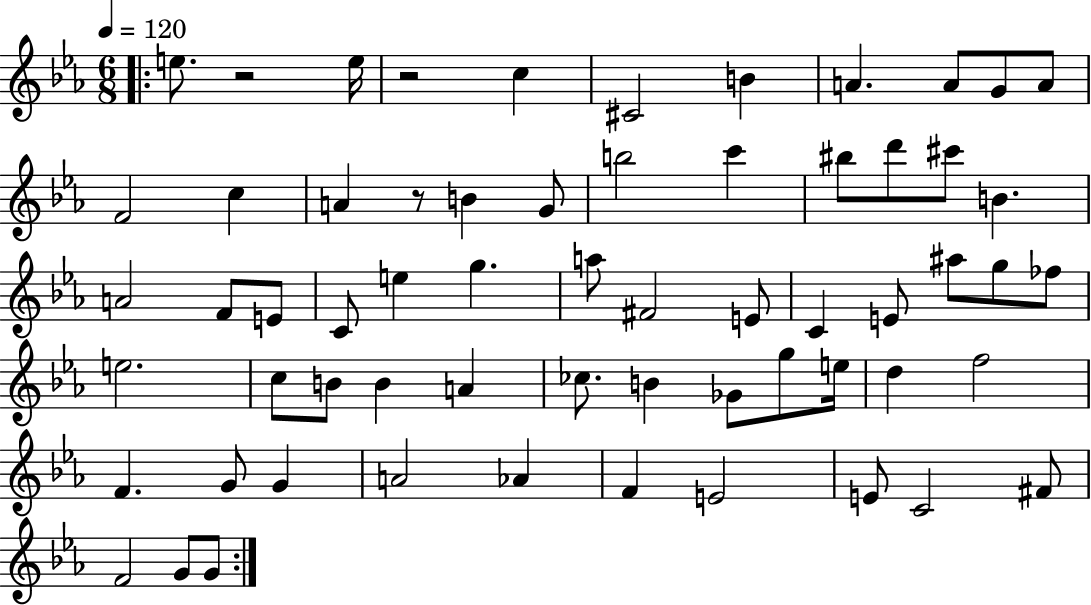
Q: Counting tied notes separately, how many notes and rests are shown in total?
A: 62